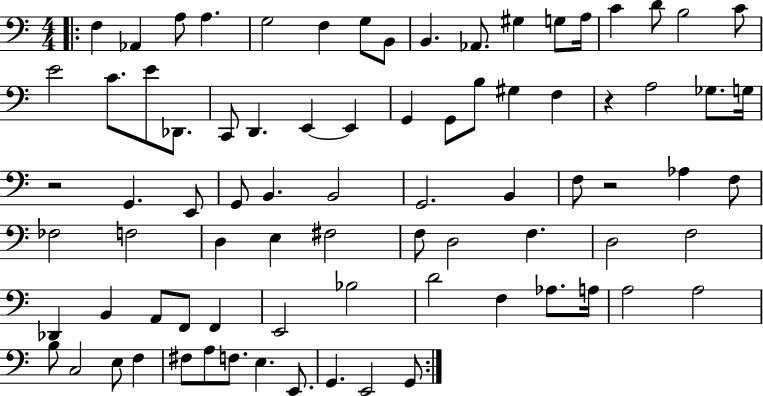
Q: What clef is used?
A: bass